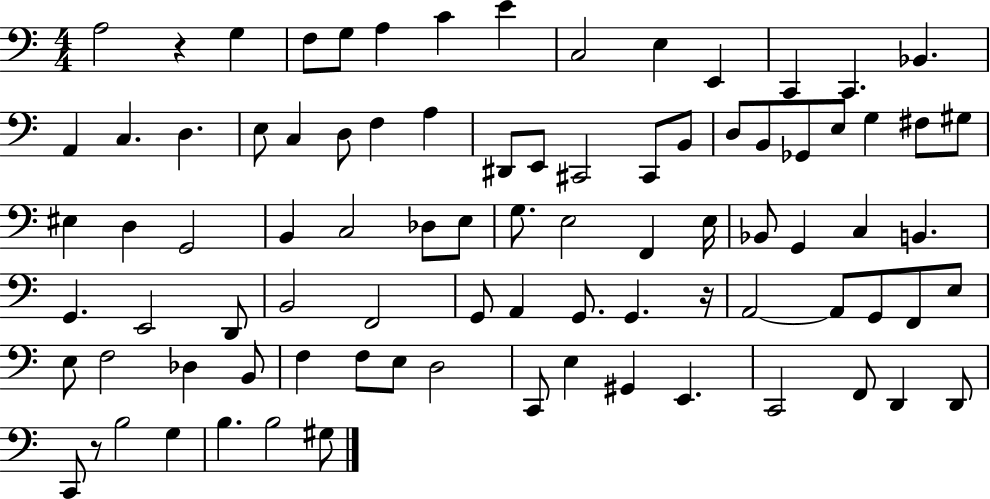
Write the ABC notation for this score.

X:1
T:
M:4/4
L:1/8
K:C clef=bass
A,4 z2 G,2 | F, G, A,2 C2 E2 | C,4 E,2 E,,2 | C,,2 C,,3 _B,,3 |
A,,2 C,3 D,3 | E, C,2 D, F,2 A,2 | ^D,, E,, ^C,,4 ^C,, B,, | D, B,, _G,, E, =G,2 ^F, ^G, |
^E,2 D,2 G,,4 | B,,2 C,4 _D, E, | G,3/2 E,4 F,,2 E,/2 | _B,, G,,2 C,2 =B,,3 |
G,,3 E,,4 D,, | B,,4 F,,4 | G,, A,,2 G,,3/2 G,,3 z/2 | A,,4- A,, G,, F,, E, |
E, F,4 _D,2 B,, | F,2 F, E, D,4 | C,, E,2 ^G,,2 E,,3 | C,,4 F,, D,,2 D,, |
C,, z B,4 G,2 | B,3 B,4 ^G, |]